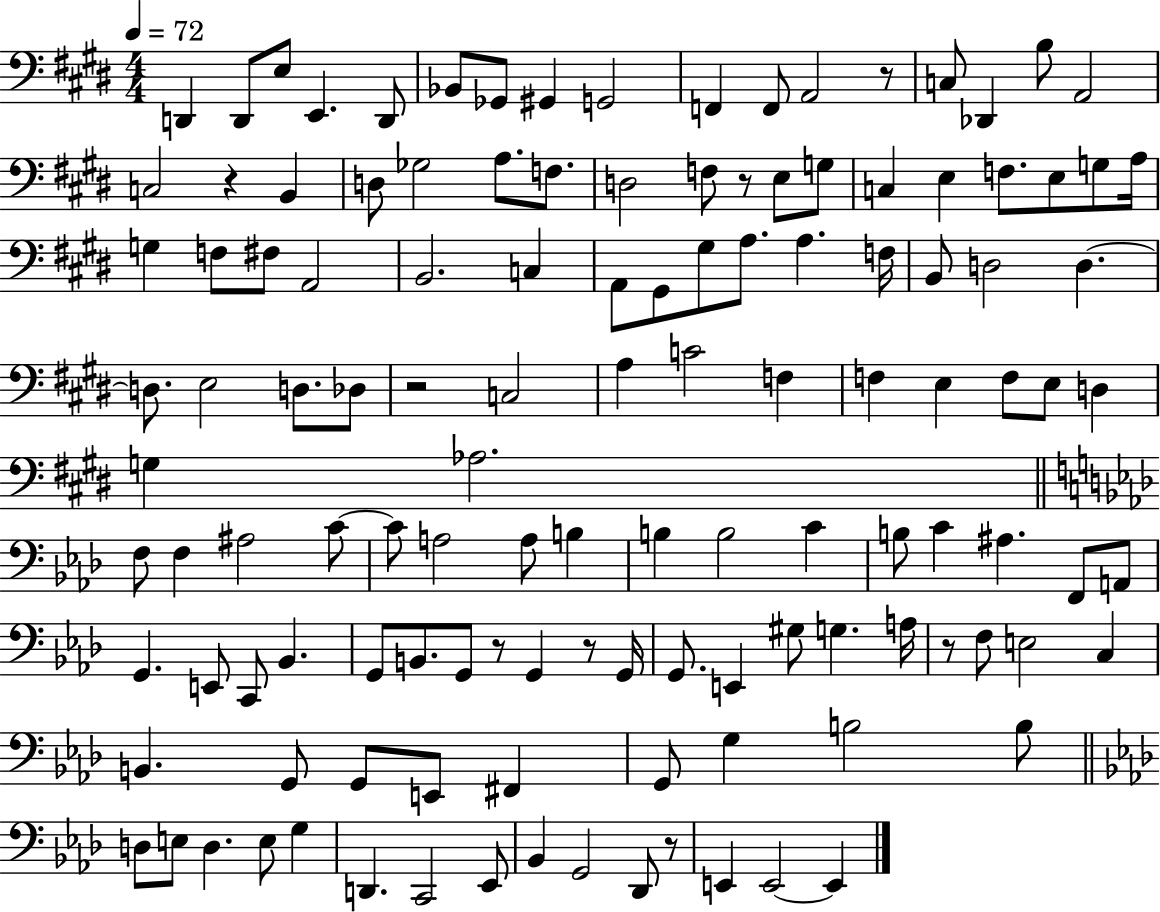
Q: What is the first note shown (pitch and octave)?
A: D2